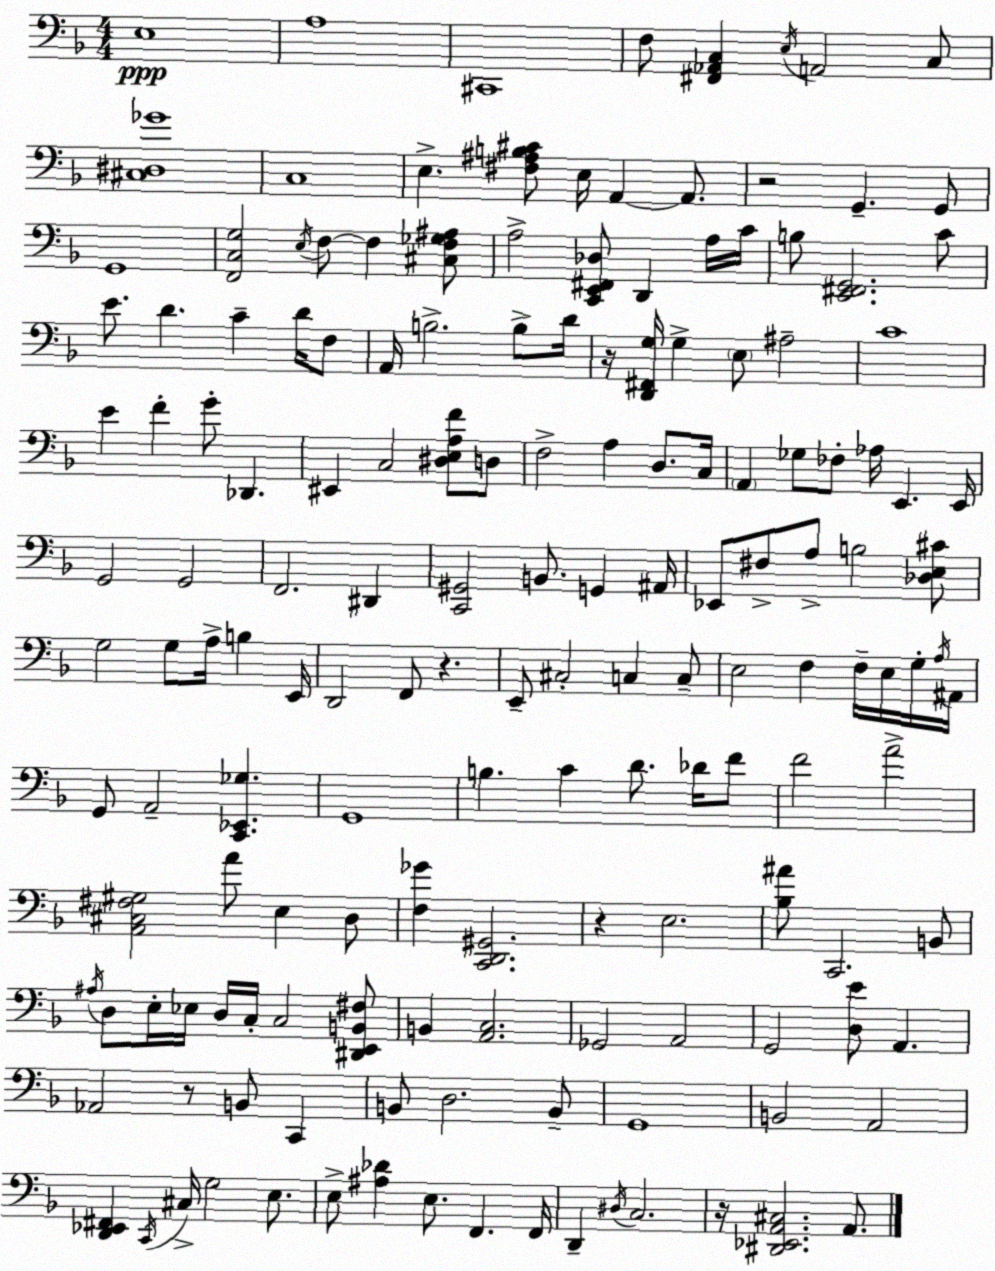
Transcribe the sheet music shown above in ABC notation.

X:1
T:
M:4/4
L:1/8
K:Dm clef=bass
!ppp!E,8 | A,8 | ^C,,8 | F, [^F,,_A,,C,]2 {/E,/2} =A,,4 C, |
[^C,^D,_G]8 | C,8 | !accent!E,3 [^F,^A,=B,^C] E,/2 =A,,2- =A,,3/2 | z4 !tenuto!G,,3 G,, |
G,,8 | [F,,C,G,]4 {/E,/2} F,- F,2 [^C,F,_G,^A,] | !accent!A,4 [C,,E,,^F,,_D,] =D,,2 A,/2 C/2 | =B, [E,,^F,,G,,]6 C |
E3/2 D3 !tenuto!C2 D/2 F, | A,,/2 !accent!=B,6 !accent!=B, D/2 | z/2 [D,,^F,,G,]/2 !accent!G,2 E, !tenuto!^A,4 | C8 |
E2 .F2 .G _D,,3 | ^E,,2 C,4 [^D,=E,A,F] =D, | !accent!F,4 A,2 D,3/2 C,/2 | A,,2 _G, ._F, _A,/2 E,,3 E,,/2 |
G,,4 G,,4 | F,,6 ^D,,2 | [C,,^G,,]4 =B,,3/2 =G,,2 ^A,,/2 | _E,, !accent!^F, !accent!A, =B,4 [_D,=E,^C] |
G,4 G, !accent!A,/2 =B,2 E,,/2 | D,,4 F,, z3 | !tenuto!E,, .^C,4 =C,2 !tenuto!=C, | E,4 F,2 !tenuto!F,/2 E,/2 .G,/2 {/A,/2} ^A,,/2 |
G,, !tenuto!A,,4 [C,,_E,,_G,]3 | G,,8 | =B,3 C2 D3/2 _D/2 F | F4 !accent!A4 |
[A,,^C,^F,^G,]4 A E,2 D, | [F,_G]2 [C,,D,,^G,,]6 | z2 E,6 | [B,^A] C,,6 =B,, |
{/^A,/2} D, .E,/2 _E,/2 D,/2 .C,/2 C,4 [^D,,=E,,=B,,^F,] | =B,,2 [A,,C,]6 | _G,,4 A,,4 | G,,4 [D,E] A,,3 |
_A,,4 z =B,, C,,2 | =B,, D,6 !tenuto!=B,, | G,,8 | =B,,4 A,,4 |
[D,,_E,,^F,,]2 {/C,,/2} !accent!^C,/2 G,4 =E,3/2 | !accent!E, [^A,_D]2 E,3/2 F,,3 F,,/2 | !tenuto!D,,2 {/^D,/2} C,6 | z/2 [^D,,_E,,A,,^C,]6 A,,3/2 |]